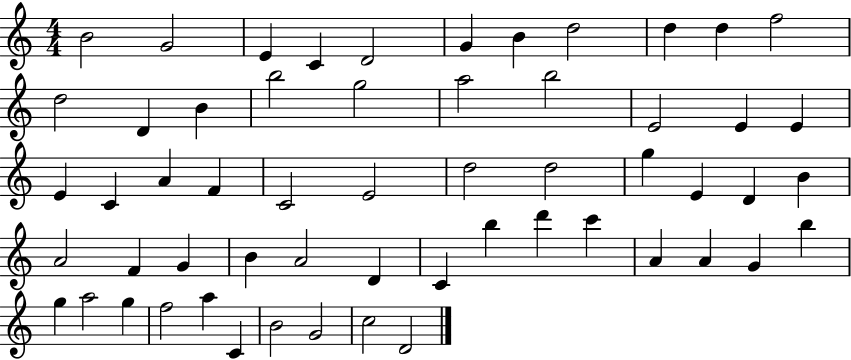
{
  \clef treble
  \numericTimeSignature
  \time 4/4
  \key c \major
  b'2 g'2 | e'4 c'4 d'2 | g'4 b'4 d''2 | d''4 d''4 f''2 | \break d''2 d'4 b'4 | b''2 g''2 | a''2 b''2 | e'2 e'4 e'4 | \break e'4 c'4 a'4 f'4 | c'2 e'2 | d''2 d''2 | g''4 e'4 d'4 b'4 | \break a'2 f'4 g'4 | b'4 a'2 d'4 | c'4 b''4 d'''4 c'''4 | a'4 a'4 g'4 b''4 | \break g''4 a''2 g''4 | f''2 a''4 c'4 | b'2 g'2 | c''2 d'2 | \break \bar "|."
}